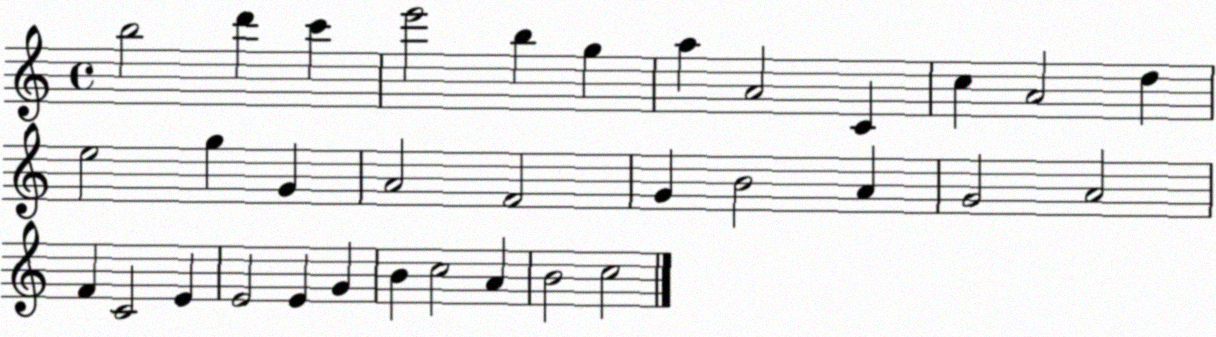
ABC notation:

X:1
T:
M:C
L:1/8
K:C
b4 d'2 c'2 | e'4 b2 g2 | a2 A4 C2 | c2 A4 d2 |
e4 g2 G2 | A4 F4 | G2 B4 A2 | G4 A4 |
F2 C4 E2 | E4 E2 G2 | B2 c4 A2 | B4 c4 |]